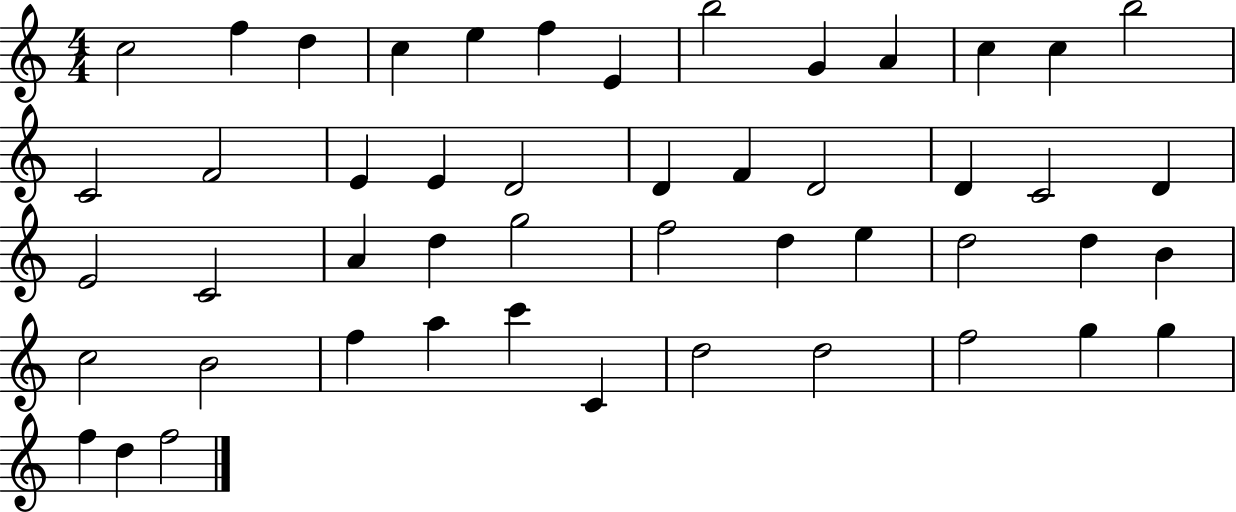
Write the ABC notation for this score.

X:1
T:
M:4/4
L:1/8
K:C
c4 f2 d2 | c2 e2 f2 E2 | b4 G2 A2 | c2 c2 b4 |
C4 F4 | E2 E2 D4 | D2 F2 D4 | D2 C4 D2 |
E4 C4 | A2 d2 g4 | f4 d2 e2 | d4 d2 B2 |
c4 B4 | f2 a2 c'2 C2 | d4 d4 | f4 g2 g2 |
f2 d2 f4 |]